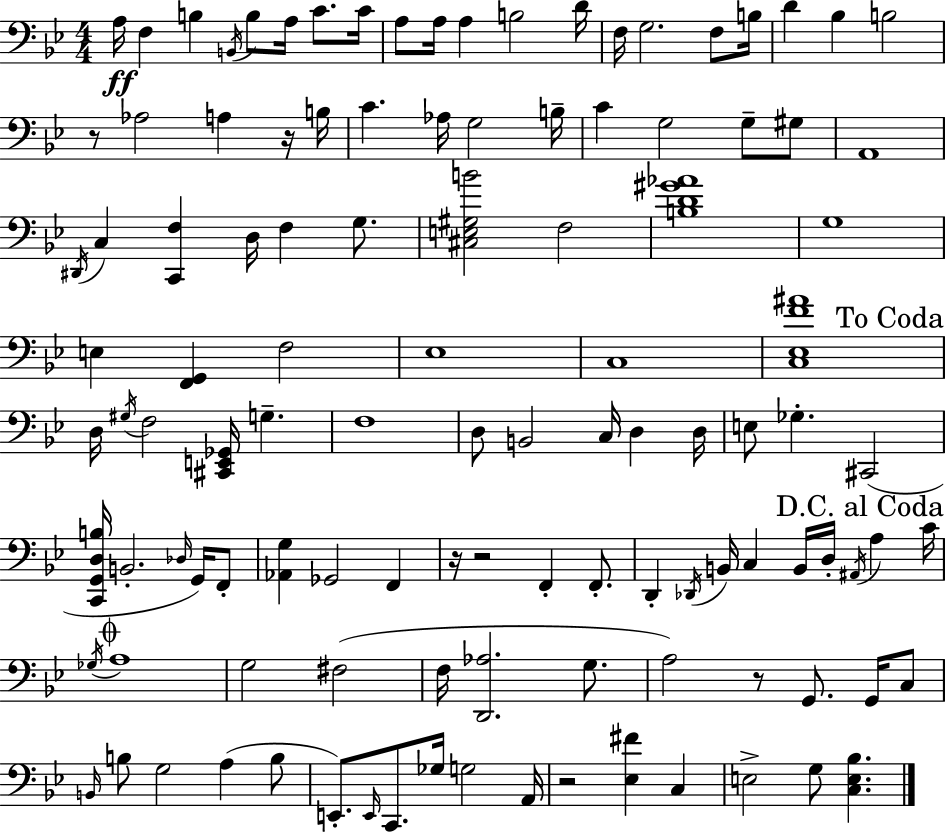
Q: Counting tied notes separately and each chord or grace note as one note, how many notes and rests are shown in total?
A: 114